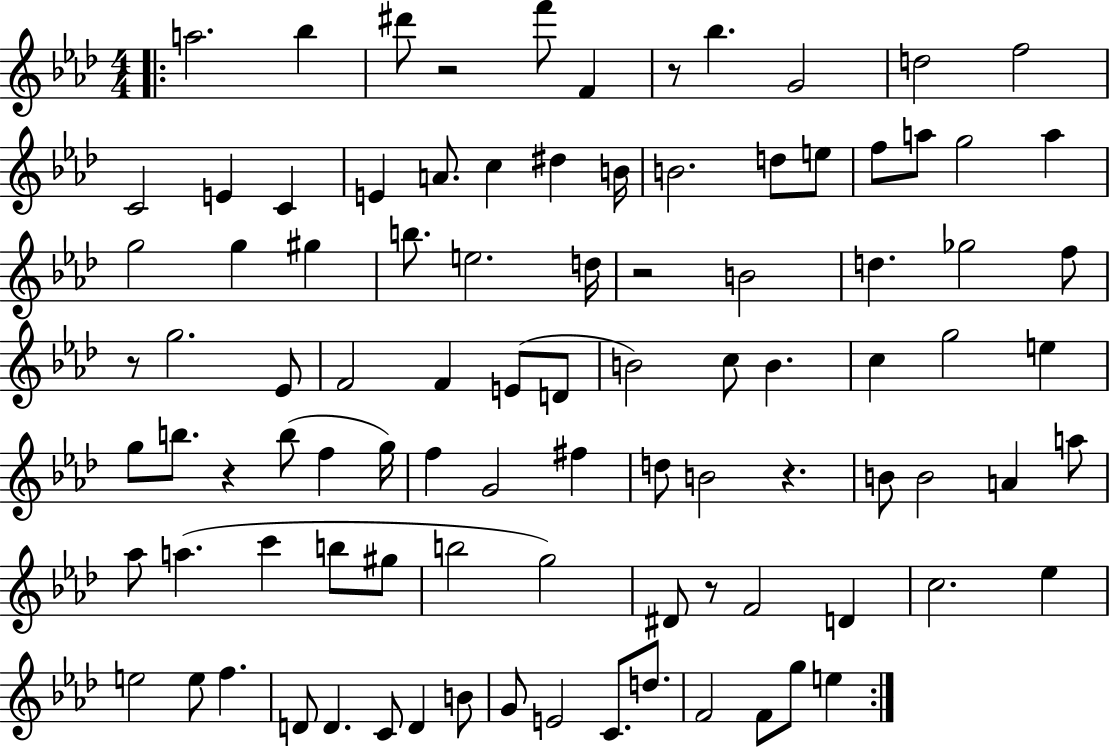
A5/h. Bb5/q D#6/e R/h F6/e F4/q R/e Bb5/q. G4/h D5/h F5/h C4/h E4/q C4/q E4/q A4/e. C5/q D#5/q B4/s B4/h. D5/e E5/e F5/e A5/e G5/h A5/q G5/h G5/q G#5/q B5/e. E5/h. D5/s R/h B4/h D5/q. Gb5/h F5/e R/e G5/h. Eb4/e F4/h F4/q E4/e D4/e B4/h C5/e B4/q. C5/q G5/h E5/q G5/e B5/e. R/q B5/e F5/q G5/s F5/q G4/h F#5/q D5/e B4/h R/q. B4/e B4/h A4/q A5/e Ab5/e A5/q. C6/q B5/e G#5/e B5/h G5/h D#4/e R/e F4/h D4/q C5/h. Eb5/q E5/h E5/e F5/q. D4/e D4/q. C4/e D4/q B4/e G4/e E4/h C4/e. D5/e. F4/h F4/e G5/e E5/q